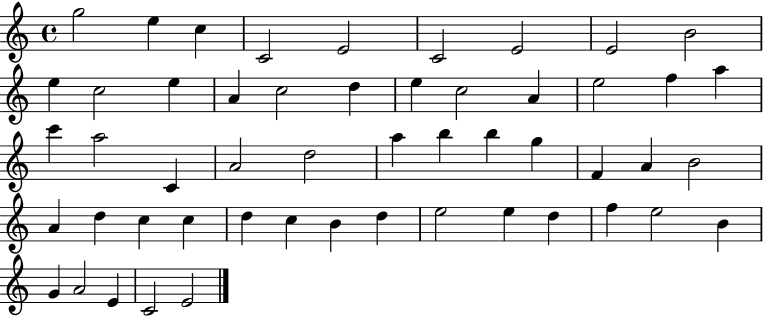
X:1
T:
M:C
L:1/8
K:C
g4 e2 c2 | C4 E4 | C4 E4 | E4 B4 |
e2 c4 e2 | A2 c4 d2 | e2 c4 A2 | e4 f2 a2 |
c'2 a4 C2 | A4 d4 | a2 b2 b2 g2 | F2 A2 B4 |
A2 d2 c2 c2 | d2 c2 B2 d2 | e4 e2 d2 | f2 e4 B2 |
G2 A4 E2 | C4 E4 |]